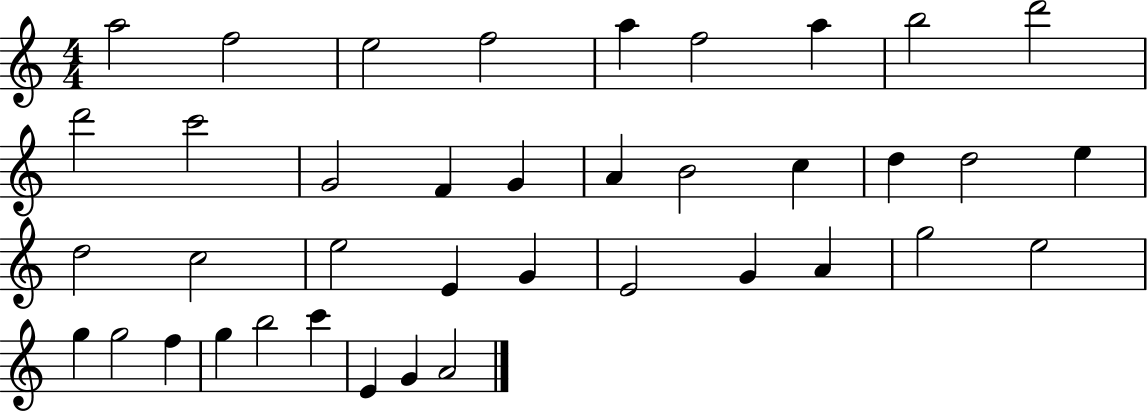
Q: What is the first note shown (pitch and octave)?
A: A5